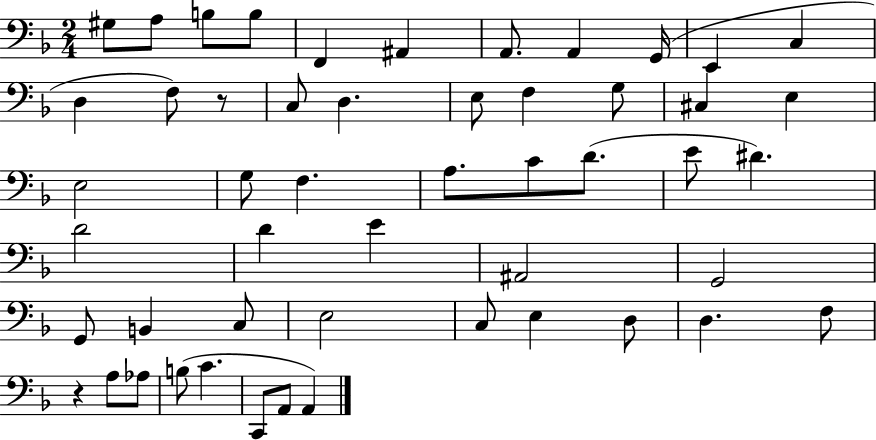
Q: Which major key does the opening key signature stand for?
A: F major